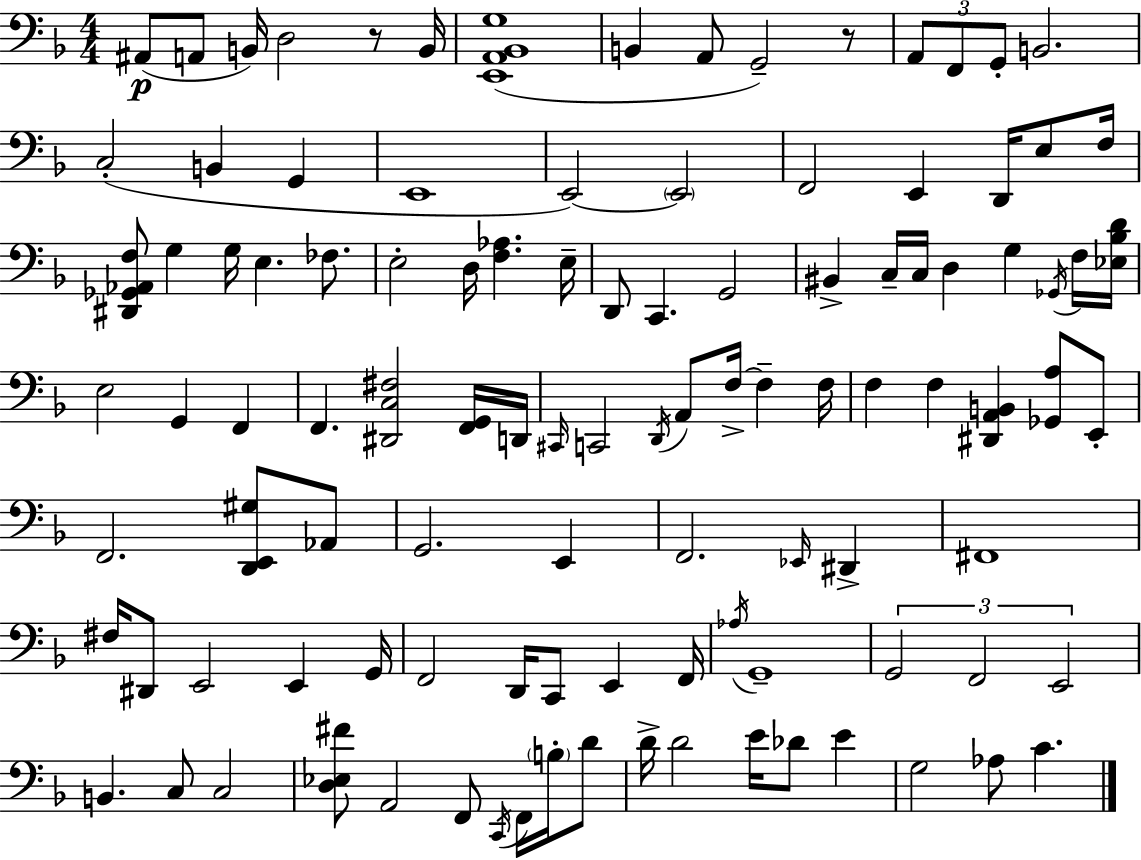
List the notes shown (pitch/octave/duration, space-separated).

A#2/e A2/e B2/s D3/h R/e B2/s [E2,A2,Bb2,G3]/w B2/q A2/e G2/h R/e 3(A2/e F2/e G2/e) B2/h. C3/h B2/q G2/q E2/w E2/h E2/h F2/h E2/q D2/s E3/e F3/s [D#2,Gb2,Ab2,F3]/e G3/q G3/s E3/q. Fb3/e. E3/h D3/s [F3,Ab3]/q. E3/s D2/e C2/q. G2/h B#2/q C3/s C3/s D3/q G3/q {Gb2/s} F3/s [Eb3,Bb3,D4]/s E3/h G2/q F2/q F2/q. [D#2,C3,F#3]/h [F2,G2]/s D2/s {C#2/s} C2/h {D2/s} A2/e F3/s F3/q F3/s F3/q F3/q [D#2,A2,B2]/q [Gb2,A3]/e E2/e F2/h. [D2,E2,G#3]/e Ab2/e G2/h. E2/q F2/h. {Eb2/s} D#2/q F#2/w F#3/s D#2/e E2/h E2/q G2/s F2/h D2/s C2/e E2/q F2/s {Ab3/s} G2/w 3(G2/h F2/h E2/h) B2/q. C3/e C3/h [D3,Eb3,F#4]/e A2/h F2/e {C2/s} F2/s B3/s D4/e D4/s D4/h E4/s Db4/e E4/q G3/h Ab3/e C4/q.